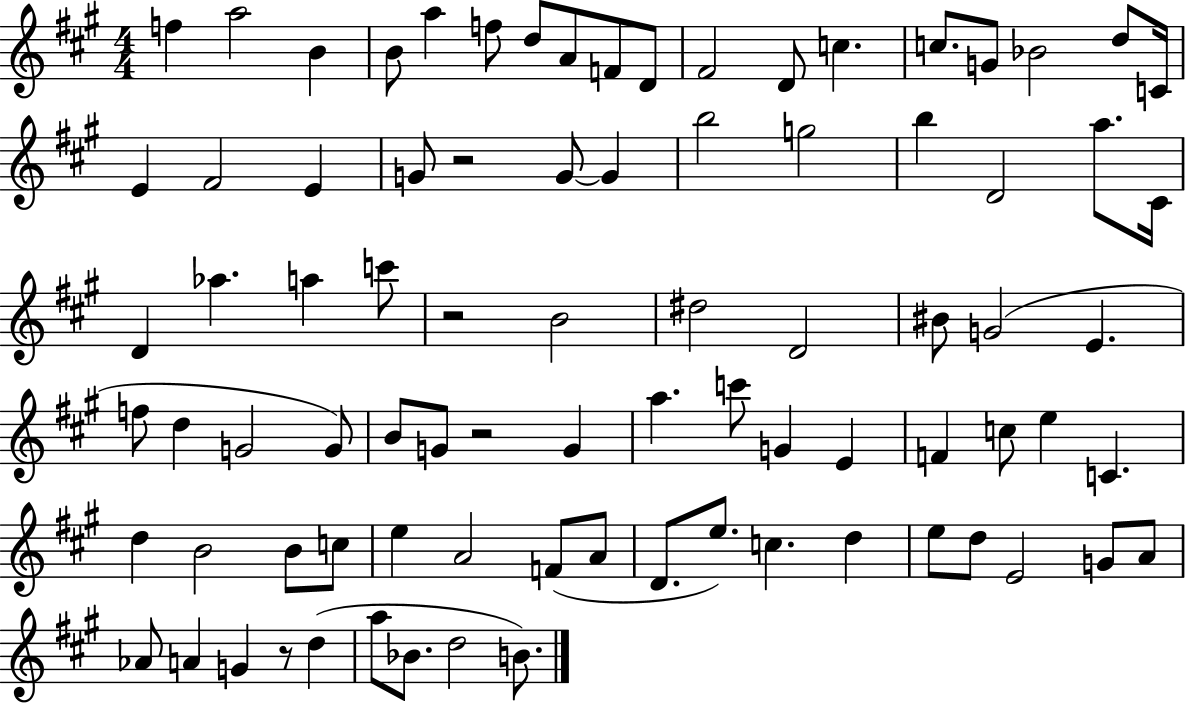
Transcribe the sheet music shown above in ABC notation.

X:1
T:
M:4/4
L:1/8
K:A
=f2 a4 B2 | B a2 =f d A =F D | F4 D =c3 | =c3/2 =G _B4 d =C/2 |
E2 F4 E2 | =G z4 =G- =G2 | b4 =g4 | b2 D4 a3/2 C/2 |
D2 _a3 =a2 =c' | z4 B4 | ^d4 =D4 | ^B (=G4 E3 |
=f d2 =G4 =G) | B =G z4 =G2 | a3 =c' =G2 E2 | =F2 =c e2 =C3 |
d2 B4 B =c | e2 A4 (=F A | D3/2 e3/2) =c3 d2 | e d E4 =G A |
_A =A2 =G2 z (d2 | a _B3/2 d4 =B3/2) |]